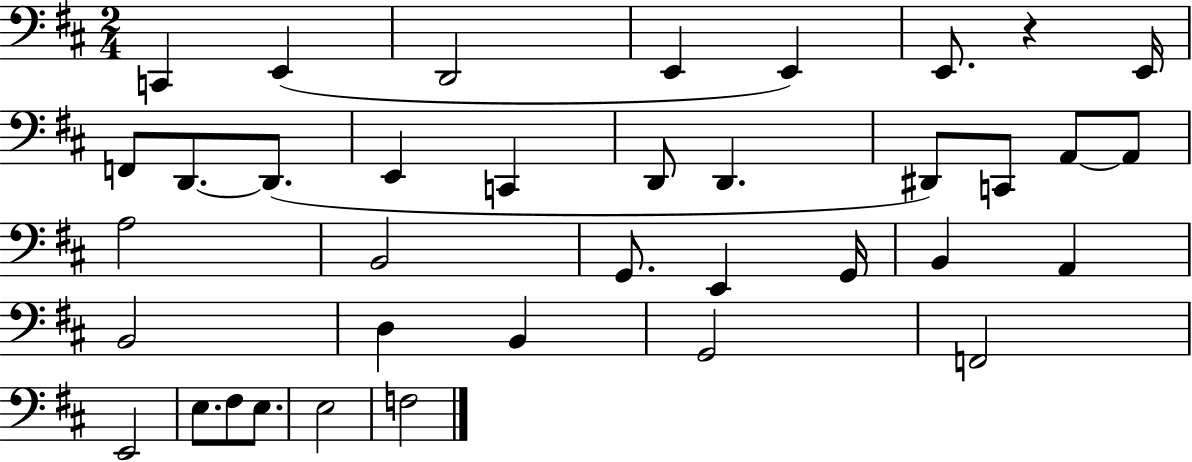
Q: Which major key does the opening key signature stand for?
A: D major